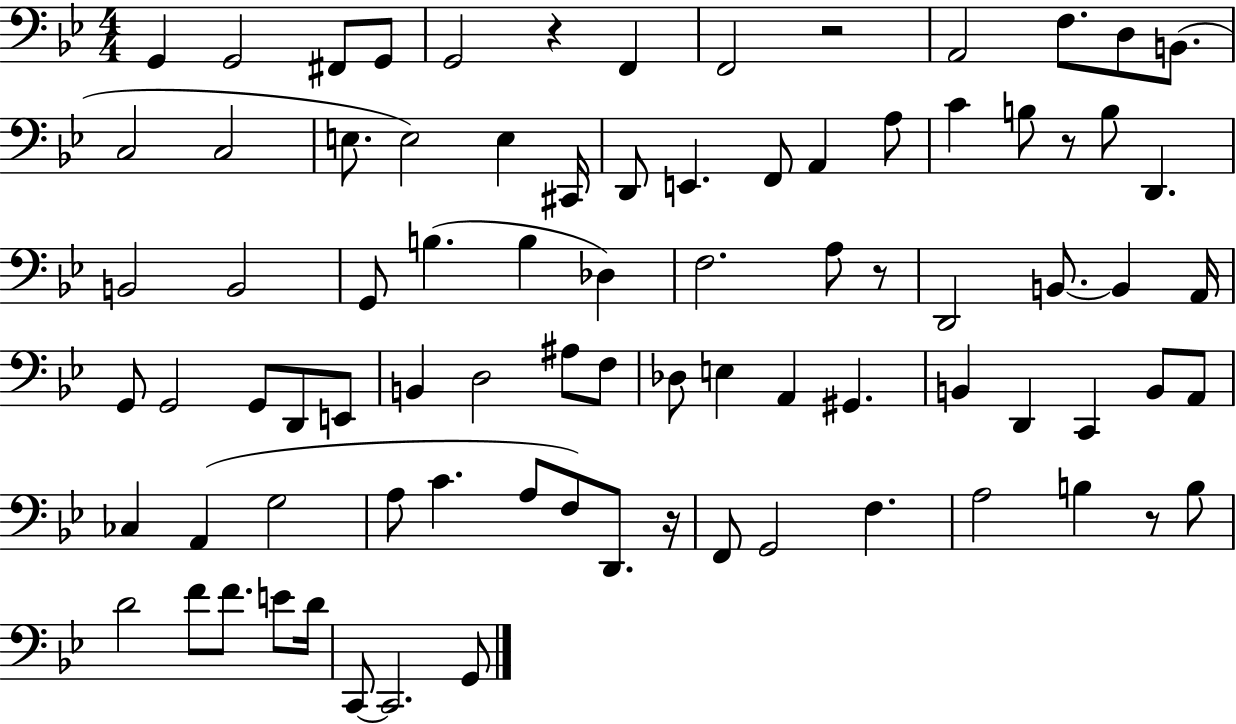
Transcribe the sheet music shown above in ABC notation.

X:1
T:
M:4/4
L:1/8
K:Bb clef=bass
G,,2 G,,4 ^F,, G,, | G,,4 z2 F,,2 | F,,4 z4 | A,,4 F,3/2 D, (=B,,3/2 |
C,4 C,4 | =E,3/2 =E,4) =E,2 ^C,,/2 | D,, =E,,3 F,, A,,2 A, | C2 =B, z =B, D,,3 |
=B,,4 =B,,4 | G,, (=B,3 =B,2 _D,2) | F,6 A, z | D,,4 =B,,3/2- =B,,2 A,,/2 |
G,, G,,4 G,, D,, =E,, | =B,,2 D,4 ^A, F, | _D, =E,2 A,,2 ^G,,3 | =B,,2 D,,2 C,,2 =B,, A,, |
_C,2 (A,,2 G,4 | A, C3 A, F,) D,,3/2 z/2 | F,, G,,4 F,3 | A,4 =B,2 z =B, |
D4 F F3/2 =E D/2 | C,,- C,,6 G,, |]